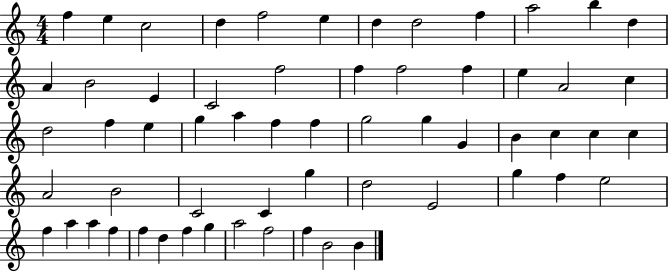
F5/q E5/q C5/h D5/q F5/h E5/q D5/q D5/h F5/q A5/h B5/q D5/q A4/q B4/h E4/q C4/h F5/h F5/q F5/h F5/q E5/q A4/h C5/q D5/h F5/q E5/q G5/q A5/q F5/q F5/q G5/h G5/q G4/q B4/q C5/q C5/q C5/q A4/h B4/h C4/h C4/q G5/q D5/h E4/h G5/q F5/q E5/h F5/q A5/q A5/q F5/q F5/q D5/q F5/q G5/q A5/h F5/h F5/q B4/h B4/q